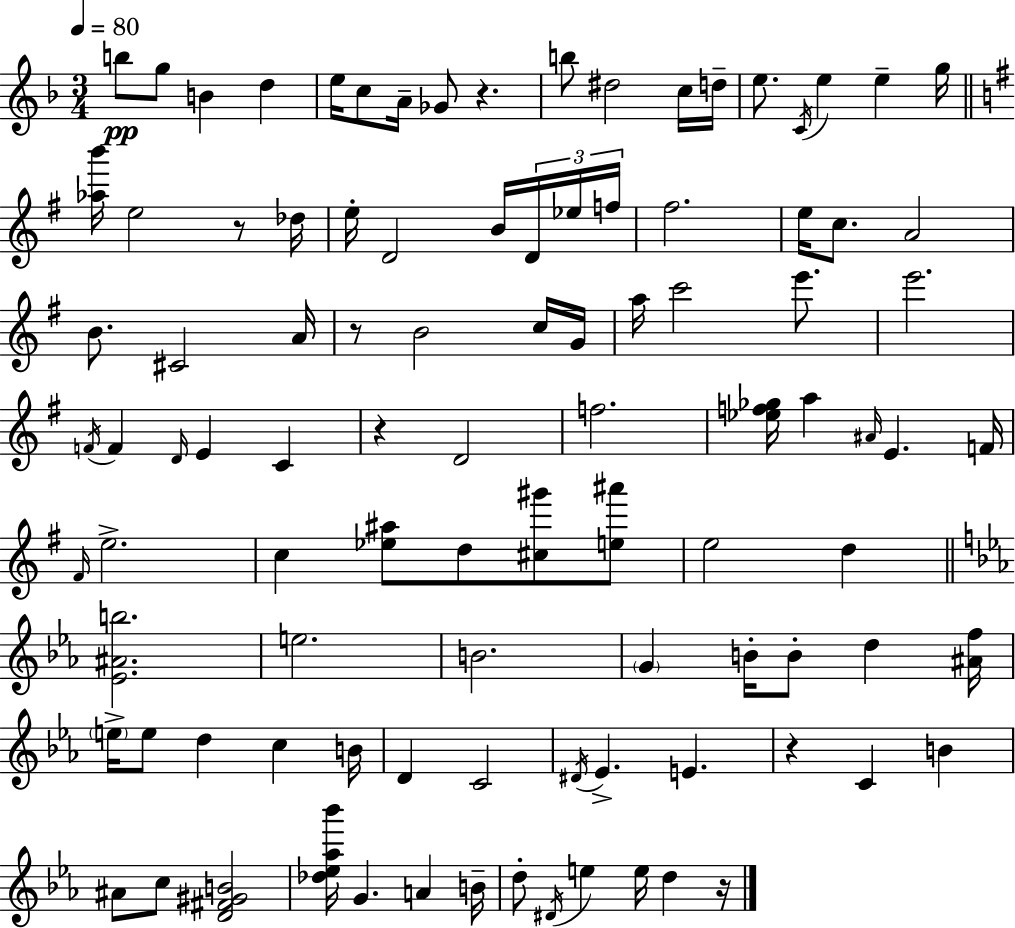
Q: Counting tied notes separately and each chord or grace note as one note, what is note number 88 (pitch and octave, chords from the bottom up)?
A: B4